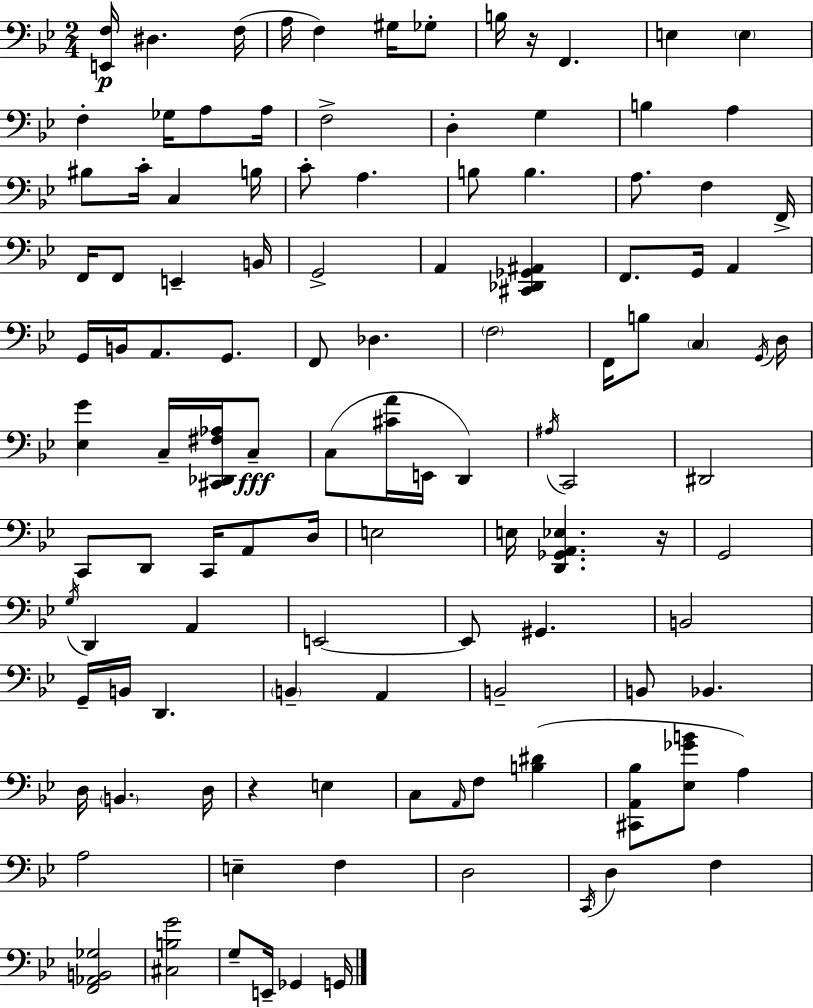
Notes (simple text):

[E2,F3]/s D#3/q. F3/s A3/s F3/q G#3/s Gb3/e B3/s R/s F2/q. E3/q E3/q F3/q Gb3/s A3/e A3/s F3/h D3/q G3/q B3/q A3/q B#3/e C4/s C3/q B3/s C4/e A3/q. B3/e B3/q. A3/e. F3/q F2/s F2/s F2/e E2/q B2/s G2/h A2/q [C#2,Db2,Gb2,A#2]/q F2/e. G2/s A2/q G2/s B2/s A2/e. G2/e. F2/e Db3/q. F3/h F2/s B3/e C3/q {G2/s} D3/s [Eb3,G4]/q C3/s [C#2,Db2,F#3,Ab3]/s C3/e C3/e [C#4,A4]/s E2/s D2/q {A#3/s} C2/h D#2/h C2/e D2/e C2/s A2/e D3/s E3/h E3/s [D2,Gb2,A2,Eb3]/q. R/s G2/h {G3/s} D2/q A2/q E2/h E2/e G#2/q. B2/h G2/s B2/s D2/q. B2/q A2/q B2/h B2/e Bb2/q. D3/s B2/q. D3/s R/q E3/q C3/e {A2/s} F3/e [B3,D#4]/q [C#2,A2,Bb3]/e [Eb3,Gb4,B4]/e A3/q A3/h E3/q F3/q D3/h {C2/s} D3/q F3/q [F2,Ab2,B2,Gb3]/h [C#3,B3,G4]/h G3/e E2/s Gb2/q G2/s